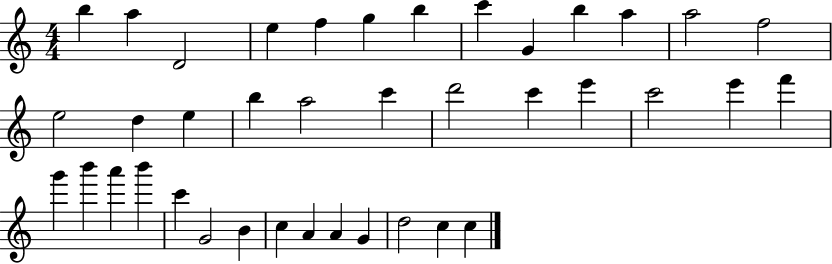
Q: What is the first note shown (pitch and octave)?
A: B5